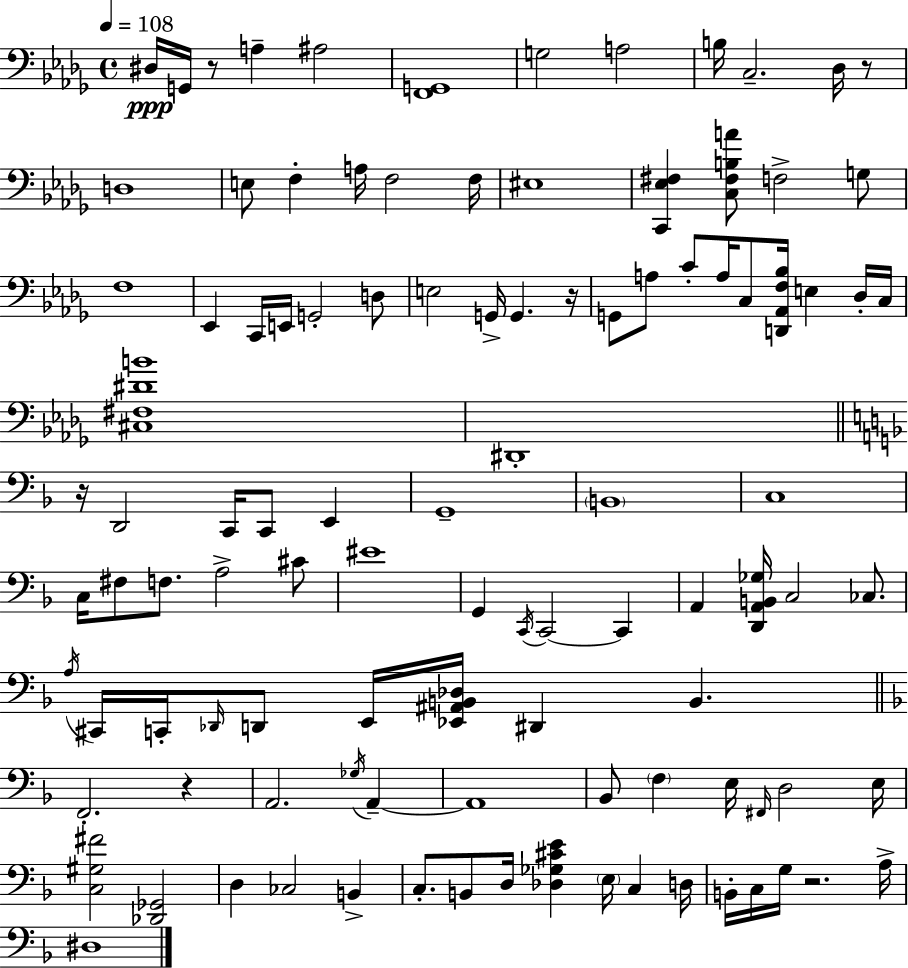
{
  \clef bass
  \time 4/4
  \defaultTimeSignature
  \key bes \minor
  \tempo 4 = 108
  dis16\ppp g,16 r8 a4-- ais2 | <f, g,>1 | g2 a2 | b16 c2.-- des16 r8 | \break d1 | e8 f4-. a16 f2 f16 | eis1 | <c, ees fis>4 <c fis b a'>8 f2-> g8 | \break f1 | ees,4 c,16 e,16 g,2-. d8 | e2 g,16-> g,4. r16 | g,8 a8 c'8-. a16 c8 <d, aes, f bes>16 e4 des16-. c16 | \break <cis fis dis' b'>1 | dis,1-. | \bar "||" \break \key f \major r16 d,2 c,16 c,8 e,4 | g,1-- | \parenthesize b,1 | c1 | \break c16 fis8 f8. a2-> cis'8 | eis'1 | g,4 \acciaccatura { c,16 } c,2~ c,4 | a,4 <d, a, b, ges>16 c2 ces8. | \break \acciaccatura { a16 } cis,16 c,16-. \grace { des,16 } d,8 e,16 <ees, ais, b, des>16 dis,4 b,4. | \bar "||" \break \key f \major f,2.-. r4 | a,2. \acciaccatura { ges16 } a,4--~ | a,1 | bes,8 \parenthesize f4 e16 \grace { fis,16 } d2 e16 | \break <c gis fis'>2 <des, ges,>2 | d4 ces2 b,4-> | c8.-. b,8 d16 <des ges cis' e'>4 \parenthesize e16 c4 d16 | b,16-. c16 g16 r2. a16-> | \break dis1 | \bar "|."
}